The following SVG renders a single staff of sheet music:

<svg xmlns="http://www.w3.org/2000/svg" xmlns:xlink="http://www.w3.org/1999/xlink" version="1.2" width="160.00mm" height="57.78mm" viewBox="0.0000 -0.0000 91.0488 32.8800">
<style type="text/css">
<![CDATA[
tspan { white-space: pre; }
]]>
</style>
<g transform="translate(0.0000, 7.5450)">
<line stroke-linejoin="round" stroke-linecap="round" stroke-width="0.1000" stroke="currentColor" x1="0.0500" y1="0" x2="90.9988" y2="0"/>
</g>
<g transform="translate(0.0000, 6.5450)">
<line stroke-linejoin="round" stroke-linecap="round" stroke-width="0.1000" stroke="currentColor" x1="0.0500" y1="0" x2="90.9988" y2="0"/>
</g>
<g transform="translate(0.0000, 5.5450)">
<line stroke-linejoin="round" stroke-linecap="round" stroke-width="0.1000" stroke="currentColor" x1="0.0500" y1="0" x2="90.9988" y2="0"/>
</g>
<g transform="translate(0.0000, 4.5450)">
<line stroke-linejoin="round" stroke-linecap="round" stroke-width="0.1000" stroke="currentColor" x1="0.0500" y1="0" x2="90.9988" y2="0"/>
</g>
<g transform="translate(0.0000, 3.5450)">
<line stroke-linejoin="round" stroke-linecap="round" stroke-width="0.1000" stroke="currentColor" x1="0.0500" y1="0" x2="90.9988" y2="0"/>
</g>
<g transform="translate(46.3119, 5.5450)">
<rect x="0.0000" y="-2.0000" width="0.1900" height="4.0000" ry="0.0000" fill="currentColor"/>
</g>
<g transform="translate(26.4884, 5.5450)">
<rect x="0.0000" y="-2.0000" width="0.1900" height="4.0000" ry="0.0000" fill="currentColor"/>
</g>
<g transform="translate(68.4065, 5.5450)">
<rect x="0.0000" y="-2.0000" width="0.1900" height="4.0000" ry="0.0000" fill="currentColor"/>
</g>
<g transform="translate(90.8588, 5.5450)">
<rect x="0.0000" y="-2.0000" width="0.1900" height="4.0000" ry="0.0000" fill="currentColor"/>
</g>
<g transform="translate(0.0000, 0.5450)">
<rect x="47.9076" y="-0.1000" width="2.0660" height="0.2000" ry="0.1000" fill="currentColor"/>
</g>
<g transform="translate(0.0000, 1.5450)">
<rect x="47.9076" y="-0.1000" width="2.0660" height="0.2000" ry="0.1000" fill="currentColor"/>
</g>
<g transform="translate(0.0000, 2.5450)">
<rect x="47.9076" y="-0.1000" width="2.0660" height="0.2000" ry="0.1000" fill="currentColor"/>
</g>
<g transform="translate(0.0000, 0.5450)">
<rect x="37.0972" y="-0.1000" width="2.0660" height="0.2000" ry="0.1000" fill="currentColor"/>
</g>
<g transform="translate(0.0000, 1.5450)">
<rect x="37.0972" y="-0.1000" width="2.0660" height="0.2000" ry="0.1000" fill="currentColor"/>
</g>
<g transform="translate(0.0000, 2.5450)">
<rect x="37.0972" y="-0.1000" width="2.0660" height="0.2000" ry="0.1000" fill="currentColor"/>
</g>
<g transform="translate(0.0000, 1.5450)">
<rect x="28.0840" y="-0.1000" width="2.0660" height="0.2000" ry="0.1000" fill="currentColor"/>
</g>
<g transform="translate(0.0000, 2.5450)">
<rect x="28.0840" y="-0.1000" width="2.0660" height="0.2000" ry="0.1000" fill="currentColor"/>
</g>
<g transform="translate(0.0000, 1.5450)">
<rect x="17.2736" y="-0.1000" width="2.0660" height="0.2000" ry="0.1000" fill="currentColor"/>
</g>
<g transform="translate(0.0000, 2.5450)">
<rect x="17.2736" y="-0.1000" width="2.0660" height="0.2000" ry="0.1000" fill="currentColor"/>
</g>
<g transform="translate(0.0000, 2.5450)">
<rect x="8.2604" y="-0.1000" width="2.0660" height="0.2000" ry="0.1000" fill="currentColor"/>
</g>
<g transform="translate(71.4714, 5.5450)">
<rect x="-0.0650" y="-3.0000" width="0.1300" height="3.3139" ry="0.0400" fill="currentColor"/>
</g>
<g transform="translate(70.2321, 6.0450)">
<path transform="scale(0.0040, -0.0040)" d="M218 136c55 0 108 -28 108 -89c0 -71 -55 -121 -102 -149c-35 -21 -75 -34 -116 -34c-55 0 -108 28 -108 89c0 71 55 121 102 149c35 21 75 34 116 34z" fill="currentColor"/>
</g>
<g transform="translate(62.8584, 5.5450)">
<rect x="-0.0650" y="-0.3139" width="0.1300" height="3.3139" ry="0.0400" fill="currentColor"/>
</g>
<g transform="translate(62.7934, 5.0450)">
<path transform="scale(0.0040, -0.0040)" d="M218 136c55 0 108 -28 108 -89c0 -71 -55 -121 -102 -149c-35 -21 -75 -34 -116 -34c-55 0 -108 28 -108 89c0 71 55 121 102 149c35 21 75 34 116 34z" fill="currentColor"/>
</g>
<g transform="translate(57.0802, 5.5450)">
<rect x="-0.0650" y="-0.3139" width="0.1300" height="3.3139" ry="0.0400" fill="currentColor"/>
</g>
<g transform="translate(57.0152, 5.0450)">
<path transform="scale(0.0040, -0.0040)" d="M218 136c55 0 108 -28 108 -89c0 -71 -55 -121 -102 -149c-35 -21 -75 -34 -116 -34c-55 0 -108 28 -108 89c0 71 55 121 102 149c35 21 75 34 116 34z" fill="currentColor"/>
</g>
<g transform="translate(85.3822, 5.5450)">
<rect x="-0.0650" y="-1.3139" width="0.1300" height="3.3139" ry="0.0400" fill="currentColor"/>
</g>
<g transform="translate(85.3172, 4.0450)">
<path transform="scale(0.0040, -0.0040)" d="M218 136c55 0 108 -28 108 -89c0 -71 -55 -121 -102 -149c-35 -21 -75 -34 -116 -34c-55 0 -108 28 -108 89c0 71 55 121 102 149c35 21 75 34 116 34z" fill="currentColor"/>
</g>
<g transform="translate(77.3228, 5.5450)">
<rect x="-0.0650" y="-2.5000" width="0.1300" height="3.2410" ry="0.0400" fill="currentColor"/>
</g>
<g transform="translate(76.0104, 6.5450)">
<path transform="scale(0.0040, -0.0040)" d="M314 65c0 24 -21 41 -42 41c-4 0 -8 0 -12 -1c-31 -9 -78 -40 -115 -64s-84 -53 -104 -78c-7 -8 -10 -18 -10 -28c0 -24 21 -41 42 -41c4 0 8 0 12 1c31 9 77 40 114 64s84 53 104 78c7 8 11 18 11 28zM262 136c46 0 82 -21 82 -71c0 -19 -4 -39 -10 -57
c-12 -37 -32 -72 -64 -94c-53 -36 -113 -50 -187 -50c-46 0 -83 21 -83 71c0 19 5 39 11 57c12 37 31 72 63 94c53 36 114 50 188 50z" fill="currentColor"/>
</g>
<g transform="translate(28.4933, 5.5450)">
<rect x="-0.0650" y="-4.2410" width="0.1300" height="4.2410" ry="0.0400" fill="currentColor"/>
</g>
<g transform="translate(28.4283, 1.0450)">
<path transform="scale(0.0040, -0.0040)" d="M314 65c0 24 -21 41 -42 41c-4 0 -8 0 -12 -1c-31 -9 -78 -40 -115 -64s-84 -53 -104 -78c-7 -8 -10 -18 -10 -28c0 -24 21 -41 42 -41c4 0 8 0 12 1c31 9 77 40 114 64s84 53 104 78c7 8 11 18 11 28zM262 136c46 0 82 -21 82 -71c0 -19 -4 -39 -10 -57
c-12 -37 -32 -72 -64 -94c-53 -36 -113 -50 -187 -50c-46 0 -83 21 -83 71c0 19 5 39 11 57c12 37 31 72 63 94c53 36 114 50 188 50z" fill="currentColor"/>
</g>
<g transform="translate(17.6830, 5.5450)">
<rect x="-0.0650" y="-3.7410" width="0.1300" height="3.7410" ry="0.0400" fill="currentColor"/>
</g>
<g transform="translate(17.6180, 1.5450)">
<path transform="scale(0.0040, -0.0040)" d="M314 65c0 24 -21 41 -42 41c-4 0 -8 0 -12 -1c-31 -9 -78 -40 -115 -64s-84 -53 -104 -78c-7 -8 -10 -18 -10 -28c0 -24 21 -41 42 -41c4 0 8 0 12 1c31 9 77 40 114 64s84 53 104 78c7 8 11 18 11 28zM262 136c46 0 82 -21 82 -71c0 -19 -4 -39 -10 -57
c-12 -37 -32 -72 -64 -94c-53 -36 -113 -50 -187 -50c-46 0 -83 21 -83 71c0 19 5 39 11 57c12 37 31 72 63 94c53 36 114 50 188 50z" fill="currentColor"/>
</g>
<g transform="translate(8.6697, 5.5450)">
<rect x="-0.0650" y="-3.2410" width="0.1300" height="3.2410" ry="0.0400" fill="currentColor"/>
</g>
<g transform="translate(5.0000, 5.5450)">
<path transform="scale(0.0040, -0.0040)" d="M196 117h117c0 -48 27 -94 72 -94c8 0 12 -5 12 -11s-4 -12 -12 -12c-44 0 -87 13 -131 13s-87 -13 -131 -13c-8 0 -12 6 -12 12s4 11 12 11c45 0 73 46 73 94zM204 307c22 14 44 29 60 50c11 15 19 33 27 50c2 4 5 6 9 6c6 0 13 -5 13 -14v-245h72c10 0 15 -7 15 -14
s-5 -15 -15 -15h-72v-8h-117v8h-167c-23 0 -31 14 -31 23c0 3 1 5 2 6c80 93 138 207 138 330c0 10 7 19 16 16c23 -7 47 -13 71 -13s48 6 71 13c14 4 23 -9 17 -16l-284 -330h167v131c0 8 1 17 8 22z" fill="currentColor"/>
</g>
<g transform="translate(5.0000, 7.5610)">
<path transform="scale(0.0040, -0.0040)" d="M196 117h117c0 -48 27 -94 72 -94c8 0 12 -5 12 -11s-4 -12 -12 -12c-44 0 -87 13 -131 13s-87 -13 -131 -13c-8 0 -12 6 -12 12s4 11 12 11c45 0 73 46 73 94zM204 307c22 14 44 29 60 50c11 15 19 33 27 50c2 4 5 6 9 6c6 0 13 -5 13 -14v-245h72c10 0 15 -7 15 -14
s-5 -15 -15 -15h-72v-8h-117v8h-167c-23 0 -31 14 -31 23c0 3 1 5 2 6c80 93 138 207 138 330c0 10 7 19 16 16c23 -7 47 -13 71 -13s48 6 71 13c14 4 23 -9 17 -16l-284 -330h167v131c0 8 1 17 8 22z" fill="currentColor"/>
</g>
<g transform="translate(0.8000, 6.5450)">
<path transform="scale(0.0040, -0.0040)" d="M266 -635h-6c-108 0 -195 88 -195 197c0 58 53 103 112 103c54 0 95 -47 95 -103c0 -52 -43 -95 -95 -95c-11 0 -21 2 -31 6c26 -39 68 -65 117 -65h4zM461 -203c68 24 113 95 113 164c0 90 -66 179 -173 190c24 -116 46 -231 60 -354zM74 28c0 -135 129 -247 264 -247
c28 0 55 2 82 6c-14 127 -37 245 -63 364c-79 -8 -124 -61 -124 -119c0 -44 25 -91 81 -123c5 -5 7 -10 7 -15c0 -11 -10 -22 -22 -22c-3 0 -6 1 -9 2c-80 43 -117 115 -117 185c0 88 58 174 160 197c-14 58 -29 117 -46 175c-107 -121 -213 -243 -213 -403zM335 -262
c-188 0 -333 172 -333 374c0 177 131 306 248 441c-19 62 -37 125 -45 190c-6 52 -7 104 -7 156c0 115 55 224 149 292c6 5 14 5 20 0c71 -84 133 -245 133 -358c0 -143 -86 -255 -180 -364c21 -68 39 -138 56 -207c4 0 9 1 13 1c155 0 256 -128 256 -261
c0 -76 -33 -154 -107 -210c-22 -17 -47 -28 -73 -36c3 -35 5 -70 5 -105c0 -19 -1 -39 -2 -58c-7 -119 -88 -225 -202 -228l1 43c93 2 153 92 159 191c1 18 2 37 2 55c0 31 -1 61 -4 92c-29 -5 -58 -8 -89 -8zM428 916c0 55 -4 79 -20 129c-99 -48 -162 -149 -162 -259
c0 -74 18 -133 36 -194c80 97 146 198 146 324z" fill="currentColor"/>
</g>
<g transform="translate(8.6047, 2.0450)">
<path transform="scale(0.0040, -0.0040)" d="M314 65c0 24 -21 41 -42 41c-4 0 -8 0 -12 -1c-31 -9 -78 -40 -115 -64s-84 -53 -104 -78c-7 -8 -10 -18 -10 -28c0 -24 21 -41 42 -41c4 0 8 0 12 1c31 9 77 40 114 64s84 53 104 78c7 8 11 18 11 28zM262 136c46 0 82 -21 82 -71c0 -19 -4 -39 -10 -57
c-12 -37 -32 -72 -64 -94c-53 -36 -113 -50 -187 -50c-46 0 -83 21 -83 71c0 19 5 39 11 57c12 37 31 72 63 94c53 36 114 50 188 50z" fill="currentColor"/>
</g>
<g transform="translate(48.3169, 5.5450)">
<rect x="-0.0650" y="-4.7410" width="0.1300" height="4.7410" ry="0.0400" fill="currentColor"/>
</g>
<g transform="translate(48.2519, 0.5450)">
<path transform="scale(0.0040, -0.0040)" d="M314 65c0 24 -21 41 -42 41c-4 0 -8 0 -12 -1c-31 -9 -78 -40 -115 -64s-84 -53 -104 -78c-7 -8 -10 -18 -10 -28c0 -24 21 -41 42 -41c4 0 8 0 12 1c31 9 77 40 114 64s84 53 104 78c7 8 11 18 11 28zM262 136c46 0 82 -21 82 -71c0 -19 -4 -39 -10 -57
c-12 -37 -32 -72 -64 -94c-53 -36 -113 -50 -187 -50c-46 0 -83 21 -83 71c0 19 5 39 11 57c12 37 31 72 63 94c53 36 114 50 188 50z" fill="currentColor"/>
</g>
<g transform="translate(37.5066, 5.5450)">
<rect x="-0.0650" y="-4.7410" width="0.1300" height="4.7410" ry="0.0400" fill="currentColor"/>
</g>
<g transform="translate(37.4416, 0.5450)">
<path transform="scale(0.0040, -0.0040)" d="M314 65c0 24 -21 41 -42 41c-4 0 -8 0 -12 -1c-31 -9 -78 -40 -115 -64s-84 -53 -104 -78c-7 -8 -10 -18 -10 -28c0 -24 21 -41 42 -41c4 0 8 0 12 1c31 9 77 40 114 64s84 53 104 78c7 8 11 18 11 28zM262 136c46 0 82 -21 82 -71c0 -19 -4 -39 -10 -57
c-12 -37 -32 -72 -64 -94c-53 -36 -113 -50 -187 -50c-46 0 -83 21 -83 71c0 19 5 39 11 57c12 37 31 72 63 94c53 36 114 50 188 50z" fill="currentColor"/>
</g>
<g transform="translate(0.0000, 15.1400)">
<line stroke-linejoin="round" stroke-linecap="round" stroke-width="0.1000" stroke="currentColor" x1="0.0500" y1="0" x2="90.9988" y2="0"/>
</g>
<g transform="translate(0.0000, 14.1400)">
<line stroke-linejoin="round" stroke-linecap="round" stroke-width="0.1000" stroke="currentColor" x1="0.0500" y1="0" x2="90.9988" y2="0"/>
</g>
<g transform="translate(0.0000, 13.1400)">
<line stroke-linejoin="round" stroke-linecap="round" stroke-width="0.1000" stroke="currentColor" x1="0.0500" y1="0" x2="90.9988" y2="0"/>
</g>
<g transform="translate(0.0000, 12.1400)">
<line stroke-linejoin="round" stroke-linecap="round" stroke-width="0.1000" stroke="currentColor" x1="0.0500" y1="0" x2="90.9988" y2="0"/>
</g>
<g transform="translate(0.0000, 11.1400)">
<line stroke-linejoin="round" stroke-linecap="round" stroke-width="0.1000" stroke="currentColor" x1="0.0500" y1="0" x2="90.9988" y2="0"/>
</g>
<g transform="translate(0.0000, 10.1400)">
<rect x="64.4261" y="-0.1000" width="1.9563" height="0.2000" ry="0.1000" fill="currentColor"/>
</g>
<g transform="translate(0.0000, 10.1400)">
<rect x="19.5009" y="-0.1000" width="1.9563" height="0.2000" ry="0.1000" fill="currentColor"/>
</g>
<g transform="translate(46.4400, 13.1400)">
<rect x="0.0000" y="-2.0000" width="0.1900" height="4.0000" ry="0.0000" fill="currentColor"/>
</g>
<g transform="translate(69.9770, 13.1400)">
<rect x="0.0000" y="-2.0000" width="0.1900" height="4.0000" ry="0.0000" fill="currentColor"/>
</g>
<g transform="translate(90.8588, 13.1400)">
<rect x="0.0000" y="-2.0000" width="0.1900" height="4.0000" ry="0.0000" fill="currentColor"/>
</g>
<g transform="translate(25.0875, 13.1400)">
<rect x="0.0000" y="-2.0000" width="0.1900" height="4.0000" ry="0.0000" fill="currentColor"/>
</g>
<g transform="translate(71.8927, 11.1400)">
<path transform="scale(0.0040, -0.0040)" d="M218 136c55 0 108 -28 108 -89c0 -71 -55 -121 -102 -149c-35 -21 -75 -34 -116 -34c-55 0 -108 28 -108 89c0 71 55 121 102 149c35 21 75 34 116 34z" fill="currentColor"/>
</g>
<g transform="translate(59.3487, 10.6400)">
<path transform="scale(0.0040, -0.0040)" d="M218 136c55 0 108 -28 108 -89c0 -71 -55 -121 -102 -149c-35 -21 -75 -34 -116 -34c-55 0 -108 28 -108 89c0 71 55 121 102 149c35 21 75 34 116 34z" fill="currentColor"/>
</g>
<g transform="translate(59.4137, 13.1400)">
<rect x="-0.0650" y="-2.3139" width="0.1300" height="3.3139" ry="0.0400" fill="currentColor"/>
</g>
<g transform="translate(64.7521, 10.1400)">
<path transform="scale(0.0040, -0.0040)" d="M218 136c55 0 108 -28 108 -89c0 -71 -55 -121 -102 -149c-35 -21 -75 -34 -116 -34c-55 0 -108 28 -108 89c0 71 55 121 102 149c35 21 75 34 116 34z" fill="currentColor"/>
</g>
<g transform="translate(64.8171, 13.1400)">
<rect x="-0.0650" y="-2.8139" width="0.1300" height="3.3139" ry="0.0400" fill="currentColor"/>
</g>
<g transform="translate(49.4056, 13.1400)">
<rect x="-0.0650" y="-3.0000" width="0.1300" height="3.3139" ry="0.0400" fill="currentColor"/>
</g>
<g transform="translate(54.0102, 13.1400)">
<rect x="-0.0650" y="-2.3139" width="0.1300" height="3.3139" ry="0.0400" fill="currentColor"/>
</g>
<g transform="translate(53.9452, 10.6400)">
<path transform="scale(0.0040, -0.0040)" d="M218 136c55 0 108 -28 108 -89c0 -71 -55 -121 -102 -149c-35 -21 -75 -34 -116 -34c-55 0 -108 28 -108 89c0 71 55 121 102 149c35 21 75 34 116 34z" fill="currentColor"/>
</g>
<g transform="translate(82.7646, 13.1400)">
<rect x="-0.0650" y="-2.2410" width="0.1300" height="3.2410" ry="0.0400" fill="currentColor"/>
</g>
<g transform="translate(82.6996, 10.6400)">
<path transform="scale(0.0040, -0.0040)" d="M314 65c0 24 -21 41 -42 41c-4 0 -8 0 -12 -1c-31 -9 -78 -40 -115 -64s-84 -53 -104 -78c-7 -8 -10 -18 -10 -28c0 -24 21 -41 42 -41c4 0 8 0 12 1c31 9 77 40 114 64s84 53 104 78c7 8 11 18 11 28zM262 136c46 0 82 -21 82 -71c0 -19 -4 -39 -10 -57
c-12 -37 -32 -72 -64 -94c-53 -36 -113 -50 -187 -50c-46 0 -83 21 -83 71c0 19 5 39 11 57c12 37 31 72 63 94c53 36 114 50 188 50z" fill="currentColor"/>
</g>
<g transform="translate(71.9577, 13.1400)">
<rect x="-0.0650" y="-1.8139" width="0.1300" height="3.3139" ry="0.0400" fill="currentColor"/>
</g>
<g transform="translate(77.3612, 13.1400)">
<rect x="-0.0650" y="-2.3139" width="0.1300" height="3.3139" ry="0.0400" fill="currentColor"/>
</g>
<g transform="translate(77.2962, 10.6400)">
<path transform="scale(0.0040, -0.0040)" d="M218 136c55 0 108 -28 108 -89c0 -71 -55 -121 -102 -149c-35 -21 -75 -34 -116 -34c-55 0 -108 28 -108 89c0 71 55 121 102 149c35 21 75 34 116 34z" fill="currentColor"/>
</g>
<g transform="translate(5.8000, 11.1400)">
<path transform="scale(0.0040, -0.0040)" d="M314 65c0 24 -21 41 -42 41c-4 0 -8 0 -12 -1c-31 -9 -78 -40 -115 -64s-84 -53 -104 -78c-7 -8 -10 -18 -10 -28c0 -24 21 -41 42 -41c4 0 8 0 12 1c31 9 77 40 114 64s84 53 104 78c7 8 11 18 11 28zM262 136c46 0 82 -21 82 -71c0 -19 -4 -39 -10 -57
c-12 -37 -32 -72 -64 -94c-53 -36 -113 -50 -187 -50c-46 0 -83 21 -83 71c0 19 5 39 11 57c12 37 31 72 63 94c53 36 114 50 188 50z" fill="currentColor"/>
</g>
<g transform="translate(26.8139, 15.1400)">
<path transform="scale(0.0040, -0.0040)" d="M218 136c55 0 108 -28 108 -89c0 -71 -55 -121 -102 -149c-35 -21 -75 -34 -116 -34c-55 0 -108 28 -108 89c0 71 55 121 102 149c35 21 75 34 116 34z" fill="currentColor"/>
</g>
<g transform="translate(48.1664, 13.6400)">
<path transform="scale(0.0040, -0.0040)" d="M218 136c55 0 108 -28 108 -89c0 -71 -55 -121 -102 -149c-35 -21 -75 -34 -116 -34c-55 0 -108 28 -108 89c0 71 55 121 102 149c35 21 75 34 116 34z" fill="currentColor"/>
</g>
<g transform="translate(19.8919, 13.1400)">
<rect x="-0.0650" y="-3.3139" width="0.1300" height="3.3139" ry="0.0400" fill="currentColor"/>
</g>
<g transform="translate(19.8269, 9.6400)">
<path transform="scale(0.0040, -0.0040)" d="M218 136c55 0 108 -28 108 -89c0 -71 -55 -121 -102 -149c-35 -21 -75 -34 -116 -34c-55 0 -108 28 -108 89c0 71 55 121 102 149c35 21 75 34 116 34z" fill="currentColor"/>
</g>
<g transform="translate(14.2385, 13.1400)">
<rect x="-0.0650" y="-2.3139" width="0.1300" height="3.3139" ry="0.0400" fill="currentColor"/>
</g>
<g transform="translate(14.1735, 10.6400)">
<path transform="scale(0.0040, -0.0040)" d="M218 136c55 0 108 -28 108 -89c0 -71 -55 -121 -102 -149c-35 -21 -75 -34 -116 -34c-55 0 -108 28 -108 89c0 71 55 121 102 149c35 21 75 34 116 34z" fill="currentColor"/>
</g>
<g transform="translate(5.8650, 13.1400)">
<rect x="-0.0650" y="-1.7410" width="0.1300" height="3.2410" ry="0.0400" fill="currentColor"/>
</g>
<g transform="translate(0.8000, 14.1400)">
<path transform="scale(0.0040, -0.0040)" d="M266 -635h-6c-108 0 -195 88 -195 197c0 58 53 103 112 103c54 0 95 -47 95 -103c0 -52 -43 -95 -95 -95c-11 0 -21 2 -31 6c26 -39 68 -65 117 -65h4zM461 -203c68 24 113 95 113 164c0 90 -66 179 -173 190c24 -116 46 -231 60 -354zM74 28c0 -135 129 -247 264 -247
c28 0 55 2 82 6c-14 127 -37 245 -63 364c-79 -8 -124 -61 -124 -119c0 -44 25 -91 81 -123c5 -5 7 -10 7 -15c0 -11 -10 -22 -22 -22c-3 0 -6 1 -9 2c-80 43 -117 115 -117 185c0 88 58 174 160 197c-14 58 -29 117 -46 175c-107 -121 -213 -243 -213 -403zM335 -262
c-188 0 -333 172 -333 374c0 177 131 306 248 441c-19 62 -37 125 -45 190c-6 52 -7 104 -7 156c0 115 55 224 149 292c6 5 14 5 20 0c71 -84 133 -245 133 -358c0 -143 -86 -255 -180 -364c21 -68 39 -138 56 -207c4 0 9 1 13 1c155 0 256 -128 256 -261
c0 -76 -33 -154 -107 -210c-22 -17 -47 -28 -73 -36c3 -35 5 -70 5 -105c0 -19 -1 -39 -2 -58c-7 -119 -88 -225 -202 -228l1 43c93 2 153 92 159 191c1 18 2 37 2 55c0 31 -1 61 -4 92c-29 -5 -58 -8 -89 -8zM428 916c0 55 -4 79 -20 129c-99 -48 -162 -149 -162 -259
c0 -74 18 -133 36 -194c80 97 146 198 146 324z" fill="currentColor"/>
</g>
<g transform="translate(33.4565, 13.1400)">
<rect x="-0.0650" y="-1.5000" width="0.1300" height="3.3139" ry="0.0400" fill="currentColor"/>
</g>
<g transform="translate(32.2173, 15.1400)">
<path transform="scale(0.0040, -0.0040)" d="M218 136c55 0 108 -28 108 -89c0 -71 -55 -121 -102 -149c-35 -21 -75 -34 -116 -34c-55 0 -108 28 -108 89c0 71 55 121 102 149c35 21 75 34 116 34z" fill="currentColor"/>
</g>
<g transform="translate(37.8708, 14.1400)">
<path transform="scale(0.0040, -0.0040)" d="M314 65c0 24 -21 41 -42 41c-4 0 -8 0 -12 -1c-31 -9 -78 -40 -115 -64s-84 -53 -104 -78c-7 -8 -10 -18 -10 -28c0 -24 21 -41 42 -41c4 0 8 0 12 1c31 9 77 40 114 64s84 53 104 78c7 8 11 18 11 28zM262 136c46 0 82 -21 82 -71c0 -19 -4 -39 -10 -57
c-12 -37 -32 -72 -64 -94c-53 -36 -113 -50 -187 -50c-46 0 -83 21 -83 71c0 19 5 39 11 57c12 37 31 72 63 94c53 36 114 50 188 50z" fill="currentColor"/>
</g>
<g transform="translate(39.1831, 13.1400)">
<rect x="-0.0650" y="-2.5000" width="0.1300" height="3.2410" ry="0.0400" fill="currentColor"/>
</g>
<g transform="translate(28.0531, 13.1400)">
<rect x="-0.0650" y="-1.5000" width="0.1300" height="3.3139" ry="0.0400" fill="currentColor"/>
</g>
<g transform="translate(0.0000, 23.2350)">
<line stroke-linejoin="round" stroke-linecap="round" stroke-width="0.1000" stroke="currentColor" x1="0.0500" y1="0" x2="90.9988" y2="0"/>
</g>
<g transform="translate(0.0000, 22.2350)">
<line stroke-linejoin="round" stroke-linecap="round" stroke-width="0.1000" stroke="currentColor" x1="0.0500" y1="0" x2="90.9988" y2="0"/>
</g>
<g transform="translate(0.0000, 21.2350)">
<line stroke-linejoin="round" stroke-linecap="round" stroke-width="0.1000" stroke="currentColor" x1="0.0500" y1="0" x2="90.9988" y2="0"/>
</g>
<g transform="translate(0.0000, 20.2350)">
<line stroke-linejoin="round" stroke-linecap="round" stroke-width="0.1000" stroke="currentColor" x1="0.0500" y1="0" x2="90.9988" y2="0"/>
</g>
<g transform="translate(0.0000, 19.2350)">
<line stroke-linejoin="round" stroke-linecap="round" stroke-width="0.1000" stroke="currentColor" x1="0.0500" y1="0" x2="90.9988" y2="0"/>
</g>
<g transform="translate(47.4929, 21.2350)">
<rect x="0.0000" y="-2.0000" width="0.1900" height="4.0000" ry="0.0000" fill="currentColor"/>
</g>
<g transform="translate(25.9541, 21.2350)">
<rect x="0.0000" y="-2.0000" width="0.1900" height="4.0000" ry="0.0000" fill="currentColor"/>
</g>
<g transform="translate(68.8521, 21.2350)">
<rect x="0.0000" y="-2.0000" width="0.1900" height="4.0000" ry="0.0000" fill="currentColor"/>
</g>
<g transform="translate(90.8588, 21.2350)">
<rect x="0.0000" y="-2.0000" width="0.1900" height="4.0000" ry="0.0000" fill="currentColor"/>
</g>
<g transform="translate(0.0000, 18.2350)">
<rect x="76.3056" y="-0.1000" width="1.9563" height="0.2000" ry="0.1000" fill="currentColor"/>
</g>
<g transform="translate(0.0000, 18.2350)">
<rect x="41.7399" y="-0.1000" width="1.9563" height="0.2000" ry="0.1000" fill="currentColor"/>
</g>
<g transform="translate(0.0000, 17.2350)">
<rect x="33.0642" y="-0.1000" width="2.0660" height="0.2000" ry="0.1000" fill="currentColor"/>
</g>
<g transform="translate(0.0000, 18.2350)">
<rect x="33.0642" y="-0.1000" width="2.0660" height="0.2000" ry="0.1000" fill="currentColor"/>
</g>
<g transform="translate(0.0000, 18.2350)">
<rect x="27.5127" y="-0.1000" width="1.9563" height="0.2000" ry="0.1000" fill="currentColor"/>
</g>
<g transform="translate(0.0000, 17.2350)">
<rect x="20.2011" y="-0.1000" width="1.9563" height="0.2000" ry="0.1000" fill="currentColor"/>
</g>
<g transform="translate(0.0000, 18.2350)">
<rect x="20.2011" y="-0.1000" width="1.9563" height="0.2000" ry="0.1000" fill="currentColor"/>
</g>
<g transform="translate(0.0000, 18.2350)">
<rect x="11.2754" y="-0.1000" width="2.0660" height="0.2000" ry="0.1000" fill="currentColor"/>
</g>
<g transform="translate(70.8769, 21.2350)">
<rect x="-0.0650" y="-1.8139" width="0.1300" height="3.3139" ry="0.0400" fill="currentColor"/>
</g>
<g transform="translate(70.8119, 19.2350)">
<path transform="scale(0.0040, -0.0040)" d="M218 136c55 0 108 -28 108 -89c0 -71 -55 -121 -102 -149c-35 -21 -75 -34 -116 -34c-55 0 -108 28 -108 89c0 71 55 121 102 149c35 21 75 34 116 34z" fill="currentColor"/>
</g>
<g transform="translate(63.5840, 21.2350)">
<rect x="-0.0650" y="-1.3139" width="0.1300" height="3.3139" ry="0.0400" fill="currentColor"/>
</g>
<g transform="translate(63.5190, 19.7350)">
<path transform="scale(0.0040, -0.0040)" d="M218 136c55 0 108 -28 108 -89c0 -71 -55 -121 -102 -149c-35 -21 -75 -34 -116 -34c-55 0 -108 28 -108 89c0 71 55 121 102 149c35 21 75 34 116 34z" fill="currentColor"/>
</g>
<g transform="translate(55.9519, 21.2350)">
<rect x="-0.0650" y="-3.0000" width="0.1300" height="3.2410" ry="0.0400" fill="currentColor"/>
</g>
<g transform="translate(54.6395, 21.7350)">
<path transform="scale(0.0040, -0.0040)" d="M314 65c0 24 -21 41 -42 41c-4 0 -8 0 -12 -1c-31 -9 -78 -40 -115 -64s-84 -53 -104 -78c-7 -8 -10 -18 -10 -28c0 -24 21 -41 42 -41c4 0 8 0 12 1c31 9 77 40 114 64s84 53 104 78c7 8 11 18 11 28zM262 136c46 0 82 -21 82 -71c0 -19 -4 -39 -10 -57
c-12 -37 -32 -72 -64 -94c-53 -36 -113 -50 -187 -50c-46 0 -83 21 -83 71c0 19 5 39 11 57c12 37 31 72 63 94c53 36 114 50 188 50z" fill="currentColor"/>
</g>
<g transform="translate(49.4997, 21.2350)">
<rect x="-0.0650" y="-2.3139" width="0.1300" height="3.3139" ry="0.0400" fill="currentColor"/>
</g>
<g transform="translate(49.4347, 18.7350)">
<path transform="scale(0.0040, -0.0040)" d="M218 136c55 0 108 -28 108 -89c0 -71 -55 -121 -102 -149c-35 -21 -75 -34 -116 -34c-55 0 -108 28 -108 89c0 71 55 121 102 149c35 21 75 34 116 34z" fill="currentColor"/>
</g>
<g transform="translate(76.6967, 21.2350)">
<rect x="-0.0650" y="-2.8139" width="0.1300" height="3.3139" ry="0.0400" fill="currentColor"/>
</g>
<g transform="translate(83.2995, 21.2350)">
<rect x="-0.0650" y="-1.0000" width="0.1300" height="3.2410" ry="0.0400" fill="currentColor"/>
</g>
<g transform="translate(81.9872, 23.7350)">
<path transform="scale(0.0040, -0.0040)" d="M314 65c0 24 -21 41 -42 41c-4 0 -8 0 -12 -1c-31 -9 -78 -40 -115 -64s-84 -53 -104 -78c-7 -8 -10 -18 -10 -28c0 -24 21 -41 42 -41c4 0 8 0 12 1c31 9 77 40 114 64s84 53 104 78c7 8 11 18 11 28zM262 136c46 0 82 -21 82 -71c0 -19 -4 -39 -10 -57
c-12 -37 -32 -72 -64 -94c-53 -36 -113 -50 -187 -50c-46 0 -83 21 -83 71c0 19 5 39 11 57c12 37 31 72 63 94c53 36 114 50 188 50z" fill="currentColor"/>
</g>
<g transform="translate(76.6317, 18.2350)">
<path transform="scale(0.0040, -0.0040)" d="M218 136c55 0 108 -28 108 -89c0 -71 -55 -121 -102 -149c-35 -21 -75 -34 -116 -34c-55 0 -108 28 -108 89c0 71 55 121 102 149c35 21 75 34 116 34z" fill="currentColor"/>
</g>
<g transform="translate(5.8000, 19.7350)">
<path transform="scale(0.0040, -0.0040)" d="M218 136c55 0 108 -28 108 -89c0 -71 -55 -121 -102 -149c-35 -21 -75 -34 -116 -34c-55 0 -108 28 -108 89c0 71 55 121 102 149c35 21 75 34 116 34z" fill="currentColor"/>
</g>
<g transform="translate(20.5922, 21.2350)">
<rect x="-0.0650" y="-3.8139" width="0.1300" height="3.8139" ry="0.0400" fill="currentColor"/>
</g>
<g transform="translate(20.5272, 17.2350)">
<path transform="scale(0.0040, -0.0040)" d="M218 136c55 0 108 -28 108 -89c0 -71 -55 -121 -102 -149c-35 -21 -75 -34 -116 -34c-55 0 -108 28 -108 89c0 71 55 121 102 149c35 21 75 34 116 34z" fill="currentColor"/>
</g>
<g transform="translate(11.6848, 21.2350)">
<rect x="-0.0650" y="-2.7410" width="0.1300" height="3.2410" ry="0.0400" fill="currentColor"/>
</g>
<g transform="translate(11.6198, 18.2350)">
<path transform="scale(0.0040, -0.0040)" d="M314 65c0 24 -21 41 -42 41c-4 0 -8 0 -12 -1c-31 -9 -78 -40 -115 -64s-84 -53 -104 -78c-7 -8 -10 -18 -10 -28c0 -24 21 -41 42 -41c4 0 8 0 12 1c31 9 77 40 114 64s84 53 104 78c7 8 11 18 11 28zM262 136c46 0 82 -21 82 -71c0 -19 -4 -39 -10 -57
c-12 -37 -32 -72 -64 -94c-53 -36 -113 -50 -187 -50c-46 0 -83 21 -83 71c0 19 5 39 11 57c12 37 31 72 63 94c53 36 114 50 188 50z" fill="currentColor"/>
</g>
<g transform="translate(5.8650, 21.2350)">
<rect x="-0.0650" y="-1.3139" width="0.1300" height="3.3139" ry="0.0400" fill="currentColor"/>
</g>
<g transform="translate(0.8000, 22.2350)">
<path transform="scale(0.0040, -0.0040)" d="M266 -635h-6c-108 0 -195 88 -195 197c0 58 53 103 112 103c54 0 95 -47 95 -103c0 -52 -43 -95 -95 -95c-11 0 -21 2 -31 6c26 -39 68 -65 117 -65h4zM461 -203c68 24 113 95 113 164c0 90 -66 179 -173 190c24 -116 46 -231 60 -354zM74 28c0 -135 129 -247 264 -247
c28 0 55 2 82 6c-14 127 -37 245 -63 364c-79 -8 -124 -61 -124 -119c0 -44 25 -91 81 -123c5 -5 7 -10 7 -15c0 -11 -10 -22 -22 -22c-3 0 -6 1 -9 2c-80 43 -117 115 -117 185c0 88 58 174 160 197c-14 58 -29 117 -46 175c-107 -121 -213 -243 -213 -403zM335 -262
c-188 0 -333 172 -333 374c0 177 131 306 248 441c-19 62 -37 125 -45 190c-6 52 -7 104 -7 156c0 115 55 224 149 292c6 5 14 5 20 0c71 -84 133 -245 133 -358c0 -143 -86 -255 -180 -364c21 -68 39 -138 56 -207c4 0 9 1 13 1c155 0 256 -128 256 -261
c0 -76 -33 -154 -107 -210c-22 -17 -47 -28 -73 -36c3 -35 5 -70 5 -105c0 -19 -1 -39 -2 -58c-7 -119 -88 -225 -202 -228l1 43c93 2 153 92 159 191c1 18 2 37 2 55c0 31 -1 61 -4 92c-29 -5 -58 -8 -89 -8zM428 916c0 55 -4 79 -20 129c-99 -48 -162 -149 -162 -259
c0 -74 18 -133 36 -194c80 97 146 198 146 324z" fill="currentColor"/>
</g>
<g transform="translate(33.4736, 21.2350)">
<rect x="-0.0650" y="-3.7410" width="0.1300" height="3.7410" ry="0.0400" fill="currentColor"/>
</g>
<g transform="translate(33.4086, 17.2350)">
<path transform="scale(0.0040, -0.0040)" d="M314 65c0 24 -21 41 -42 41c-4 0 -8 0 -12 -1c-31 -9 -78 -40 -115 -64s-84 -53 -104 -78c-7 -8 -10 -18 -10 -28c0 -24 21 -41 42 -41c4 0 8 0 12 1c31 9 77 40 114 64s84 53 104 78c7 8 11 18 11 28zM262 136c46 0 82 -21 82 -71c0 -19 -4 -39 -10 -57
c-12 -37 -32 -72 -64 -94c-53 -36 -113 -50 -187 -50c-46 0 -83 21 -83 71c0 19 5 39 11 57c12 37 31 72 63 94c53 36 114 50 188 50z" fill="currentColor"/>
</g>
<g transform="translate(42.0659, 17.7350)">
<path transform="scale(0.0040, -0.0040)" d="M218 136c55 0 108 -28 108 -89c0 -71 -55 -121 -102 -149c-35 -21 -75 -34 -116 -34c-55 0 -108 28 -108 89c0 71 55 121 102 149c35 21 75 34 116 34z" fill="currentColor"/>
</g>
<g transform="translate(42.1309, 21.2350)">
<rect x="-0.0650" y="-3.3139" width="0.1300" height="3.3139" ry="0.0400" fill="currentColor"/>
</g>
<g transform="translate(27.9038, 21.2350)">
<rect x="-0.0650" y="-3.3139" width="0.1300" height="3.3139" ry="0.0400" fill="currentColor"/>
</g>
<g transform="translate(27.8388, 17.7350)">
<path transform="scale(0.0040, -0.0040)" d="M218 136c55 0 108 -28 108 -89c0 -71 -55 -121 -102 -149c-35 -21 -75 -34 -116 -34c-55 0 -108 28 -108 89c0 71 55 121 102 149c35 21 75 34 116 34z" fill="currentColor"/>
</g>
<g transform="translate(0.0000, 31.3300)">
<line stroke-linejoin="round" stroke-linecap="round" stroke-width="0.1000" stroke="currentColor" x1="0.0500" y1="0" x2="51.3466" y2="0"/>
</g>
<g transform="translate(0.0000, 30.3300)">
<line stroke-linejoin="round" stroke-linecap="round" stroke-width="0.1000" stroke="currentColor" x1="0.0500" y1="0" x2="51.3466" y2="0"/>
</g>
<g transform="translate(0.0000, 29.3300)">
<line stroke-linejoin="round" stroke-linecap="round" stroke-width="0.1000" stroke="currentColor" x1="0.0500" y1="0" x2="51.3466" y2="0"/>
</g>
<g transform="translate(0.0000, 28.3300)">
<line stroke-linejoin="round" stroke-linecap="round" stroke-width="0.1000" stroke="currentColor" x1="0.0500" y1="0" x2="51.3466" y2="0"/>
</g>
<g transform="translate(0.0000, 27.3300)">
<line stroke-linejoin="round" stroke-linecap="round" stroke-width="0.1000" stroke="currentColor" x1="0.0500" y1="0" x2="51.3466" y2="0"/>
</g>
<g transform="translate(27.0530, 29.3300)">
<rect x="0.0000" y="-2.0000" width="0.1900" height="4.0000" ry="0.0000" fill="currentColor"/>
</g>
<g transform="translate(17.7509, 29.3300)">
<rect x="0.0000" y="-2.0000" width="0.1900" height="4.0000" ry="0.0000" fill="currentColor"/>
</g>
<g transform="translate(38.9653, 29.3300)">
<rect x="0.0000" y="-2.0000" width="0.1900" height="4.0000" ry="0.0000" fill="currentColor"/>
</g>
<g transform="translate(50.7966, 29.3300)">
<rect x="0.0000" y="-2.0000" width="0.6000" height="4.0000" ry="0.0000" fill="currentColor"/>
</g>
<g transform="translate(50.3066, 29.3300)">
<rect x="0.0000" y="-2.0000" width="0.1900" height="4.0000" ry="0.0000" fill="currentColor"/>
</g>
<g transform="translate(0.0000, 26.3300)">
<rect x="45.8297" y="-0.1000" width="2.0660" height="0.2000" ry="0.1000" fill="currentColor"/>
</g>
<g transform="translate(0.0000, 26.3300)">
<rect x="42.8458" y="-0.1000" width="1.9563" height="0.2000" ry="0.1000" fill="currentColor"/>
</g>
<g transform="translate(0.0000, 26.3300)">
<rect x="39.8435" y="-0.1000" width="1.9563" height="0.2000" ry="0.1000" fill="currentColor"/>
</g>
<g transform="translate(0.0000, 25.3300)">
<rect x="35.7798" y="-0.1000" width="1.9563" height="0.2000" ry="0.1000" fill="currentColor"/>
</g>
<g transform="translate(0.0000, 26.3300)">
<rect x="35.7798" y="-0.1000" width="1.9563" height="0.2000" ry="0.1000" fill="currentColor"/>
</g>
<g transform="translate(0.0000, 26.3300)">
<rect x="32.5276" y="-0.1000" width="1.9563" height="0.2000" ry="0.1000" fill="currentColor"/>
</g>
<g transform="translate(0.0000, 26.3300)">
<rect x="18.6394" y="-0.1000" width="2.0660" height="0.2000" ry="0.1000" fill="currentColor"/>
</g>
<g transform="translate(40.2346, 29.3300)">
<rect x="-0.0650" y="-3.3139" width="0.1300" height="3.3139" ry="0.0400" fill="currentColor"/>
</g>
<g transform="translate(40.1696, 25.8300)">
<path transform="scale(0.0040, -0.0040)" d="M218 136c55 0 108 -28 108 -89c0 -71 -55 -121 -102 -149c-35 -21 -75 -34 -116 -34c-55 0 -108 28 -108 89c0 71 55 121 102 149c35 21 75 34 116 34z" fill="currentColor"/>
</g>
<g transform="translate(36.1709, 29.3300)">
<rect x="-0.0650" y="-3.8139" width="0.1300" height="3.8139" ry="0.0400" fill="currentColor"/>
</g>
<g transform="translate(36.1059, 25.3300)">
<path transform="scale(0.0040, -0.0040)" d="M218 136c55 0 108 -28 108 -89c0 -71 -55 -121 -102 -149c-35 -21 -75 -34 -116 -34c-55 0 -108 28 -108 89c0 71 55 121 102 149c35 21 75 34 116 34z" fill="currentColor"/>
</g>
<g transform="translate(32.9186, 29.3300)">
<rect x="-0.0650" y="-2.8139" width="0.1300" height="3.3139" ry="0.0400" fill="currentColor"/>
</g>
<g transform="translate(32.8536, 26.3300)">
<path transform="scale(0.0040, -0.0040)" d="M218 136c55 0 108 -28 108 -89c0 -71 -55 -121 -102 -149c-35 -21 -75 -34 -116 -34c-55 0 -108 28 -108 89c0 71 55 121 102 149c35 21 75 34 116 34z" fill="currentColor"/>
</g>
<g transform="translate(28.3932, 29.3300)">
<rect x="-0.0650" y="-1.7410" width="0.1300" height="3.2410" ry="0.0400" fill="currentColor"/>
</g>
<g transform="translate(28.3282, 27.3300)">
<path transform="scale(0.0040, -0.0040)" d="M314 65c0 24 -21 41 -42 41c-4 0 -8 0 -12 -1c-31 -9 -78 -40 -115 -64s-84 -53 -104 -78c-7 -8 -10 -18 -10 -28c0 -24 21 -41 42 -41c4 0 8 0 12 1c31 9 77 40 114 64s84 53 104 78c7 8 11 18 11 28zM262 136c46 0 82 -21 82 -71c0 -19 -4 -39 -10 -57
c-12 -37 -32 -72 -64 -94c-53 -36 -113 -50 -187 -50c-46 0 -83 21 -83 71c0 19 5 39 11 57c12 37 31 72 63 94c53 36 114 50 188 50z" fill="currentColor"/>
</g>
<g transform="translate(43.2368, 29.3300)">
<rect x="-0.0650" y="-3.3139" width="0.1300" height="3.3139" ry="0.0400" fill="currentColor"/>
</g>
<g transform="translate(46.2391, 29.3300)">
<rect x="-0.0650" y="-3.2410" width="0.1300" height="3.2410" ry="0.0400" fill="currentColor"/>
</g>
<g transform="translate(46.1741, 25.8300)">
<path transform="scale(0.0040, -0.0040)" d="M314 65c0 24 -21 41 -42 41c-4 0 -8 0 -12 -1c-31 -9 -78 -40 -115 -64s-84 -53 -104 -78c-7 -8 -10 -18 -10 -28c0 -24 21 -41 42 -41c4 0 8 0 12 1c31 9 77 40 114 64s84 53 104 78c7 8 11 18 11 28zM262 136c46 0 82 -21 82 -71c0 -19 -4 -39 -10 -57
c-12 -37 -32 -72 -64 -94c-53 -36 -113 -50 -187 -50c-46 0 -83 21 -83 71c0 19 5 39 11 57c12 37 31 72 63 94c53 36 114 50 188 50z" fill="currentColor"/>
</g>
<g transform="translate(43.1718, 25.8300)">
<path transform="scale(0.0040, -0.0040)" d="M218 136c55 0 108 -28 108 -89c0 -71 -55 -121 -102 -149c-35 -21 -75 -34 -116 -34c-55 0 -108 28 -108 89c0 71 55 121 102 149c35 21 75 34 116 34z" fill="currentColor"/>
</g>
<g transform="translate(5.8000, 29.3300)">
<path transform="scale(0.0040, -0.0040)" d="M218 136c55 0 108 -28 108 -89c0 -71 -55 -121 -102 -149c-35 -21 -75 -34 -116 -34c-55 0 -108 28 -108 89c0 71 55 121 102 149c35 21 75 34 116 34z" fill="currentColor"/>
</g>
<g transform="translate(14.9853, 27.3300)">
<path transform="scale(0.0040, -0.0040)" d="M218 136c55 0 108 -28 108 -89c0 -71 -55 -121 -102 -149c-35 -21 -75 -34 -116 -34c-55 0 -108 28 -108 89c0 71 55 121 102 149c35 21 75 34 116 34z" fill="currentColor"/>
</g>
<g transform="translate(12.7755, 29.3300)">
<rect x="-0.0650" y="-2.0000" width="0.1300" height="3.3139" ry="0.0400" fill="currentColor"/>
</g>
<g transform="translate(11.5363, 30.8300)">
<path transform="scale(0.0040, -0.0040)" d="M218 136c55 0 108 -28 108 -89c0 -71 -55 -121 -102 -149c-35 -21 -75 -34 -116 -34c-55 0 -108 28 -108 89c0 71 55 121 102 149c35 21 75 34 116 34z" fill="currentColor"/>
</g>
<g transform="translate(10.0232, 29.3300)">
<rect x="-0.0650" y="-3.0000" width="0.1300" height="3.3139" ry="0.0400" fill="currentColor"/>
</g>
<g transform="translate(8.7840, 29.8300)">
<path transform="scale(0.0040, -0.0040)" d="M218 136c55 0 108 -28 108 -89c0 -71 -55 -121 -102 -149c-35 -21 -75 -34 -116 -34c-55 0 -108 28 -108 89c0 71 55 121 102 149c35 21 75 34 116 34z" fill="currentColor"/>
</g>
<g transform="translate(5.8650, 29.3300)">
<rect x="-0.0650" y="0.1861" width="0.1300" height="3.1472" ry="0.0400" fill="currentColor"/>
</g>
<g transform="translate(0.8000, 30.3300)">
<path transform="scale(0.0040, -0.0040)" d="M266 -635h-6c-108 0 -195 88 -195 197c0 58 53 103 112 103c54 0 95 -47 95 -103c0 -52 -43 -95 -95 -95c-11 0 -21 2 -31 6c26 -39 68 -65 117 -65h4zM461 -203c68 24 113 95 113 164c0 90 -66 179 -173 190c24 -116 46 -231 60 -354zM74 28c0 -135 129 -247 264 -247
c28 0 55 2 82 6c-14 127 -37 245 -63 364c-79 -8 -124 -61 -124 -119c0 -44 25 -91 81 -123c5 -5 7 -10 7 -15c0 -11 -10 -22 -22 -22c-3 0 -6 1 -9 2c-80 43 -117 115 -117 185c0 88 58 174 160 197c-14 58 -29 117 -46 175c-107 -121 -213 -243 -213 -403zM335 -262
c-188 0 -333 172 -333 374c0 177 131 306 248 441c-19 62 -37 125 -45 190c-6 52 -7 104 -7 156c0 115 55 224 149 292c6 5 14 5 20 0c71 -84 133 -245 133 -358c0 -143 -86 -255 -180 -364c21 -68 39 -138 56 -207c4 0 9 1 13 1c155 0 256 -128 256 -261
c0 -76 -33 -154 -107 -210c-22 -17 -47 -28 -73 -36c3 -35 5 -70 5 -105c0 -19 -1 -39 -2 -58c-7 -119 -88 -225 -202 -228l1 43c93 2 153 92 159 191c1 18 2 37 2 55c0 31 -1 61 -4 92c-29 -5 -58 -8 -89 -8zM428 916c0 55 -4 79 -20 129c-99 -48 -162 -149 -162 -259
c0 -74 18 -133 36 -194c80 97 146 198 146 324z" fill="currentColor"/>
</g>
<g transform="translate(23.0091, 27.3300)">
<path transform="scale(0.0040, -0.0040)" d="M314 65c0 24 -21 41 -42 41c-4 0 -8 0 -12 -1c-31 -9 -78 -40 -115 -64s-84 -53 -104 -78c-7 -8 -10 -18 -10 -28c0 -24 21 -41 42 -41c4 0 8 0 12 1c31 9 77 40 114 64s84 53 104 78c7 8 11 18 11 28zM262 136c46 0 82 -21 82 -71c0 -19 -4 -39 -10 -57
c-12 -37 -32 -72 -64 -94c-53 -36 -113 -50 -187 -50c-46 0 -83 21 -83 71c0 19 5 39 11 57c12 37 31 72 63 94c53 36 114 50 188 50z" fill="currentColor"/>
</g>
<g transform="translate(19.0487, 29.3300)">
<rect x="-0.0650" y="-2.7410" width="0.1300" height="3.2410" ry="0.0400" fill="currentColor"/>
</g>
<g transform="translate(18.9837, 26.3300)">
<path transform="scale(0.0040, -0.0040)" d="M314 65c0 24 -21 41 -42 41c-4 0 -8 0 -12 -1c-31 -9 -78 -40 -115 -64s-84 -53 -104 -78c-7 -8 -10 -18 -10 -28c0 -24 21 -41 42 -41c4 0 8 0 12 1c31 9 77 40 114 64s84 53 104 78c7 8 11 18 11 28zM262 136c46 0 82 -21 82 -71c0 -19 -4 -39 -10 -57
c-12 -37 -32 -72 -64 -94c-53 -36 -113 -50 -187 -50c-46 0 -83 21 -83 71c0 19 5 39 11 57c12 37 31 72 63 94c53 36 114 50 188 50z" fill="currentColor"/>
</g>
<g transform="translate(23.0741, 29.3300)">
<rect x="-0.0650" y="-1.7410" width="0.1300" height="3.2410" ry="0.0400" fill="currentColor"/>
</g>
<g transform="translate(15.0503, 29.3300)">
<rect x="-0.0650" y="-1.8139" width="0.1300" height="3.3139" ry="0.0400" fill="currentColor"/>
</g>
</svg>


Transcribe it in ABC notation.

X:1
T:
M:4/4
L:1/8
K:C
b4 c'4 | d'4 e'4 | e'4 c2 c2 | A2 G4 e2 |
f4 g2 b2 | E2 E2 G4 | A2 g2 g2 a2 | f2 g2 g4 |
e2 a4 c'2 | b2 c'4 b2 | g2 A4 e2 | f2 a2 D4 |
B2 A2 F2 f2 | a4 f4 | f4 a2 c'2 | b2 b2 b4 |]